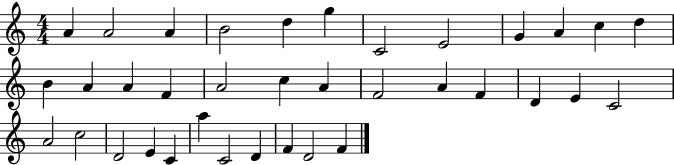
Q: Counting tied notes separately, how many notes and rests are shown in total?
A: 36